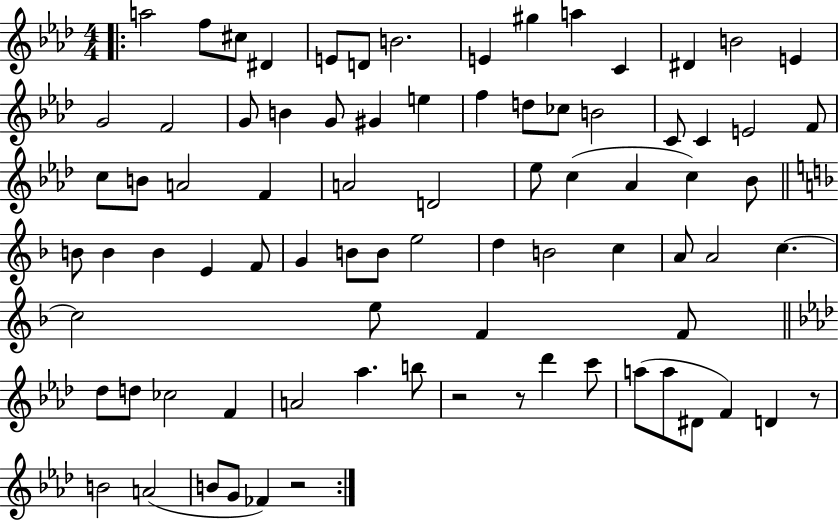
X:1
T:
M:4/4
L:1/8
K:Ab
|: =a4 f ^c ^D2 | =E =D =B6 | =E2 ^g2 =a2 C2 | ^D2 =B4 =E2 |
G4 F4 | G =B2 G ^G2 =e2 | f2 =d _c =B4 | C C2 =E4 F |
c =B =A4 F2 | =A4 =D4 | e (c2 A2 c2) B ||
K:Dm
=B =B2 =B2 E2 F | G2 =B =B e4 | d2 =B4 c2 | A A4 c3- |
c4 e F2 F ||
K:Ab
d =d _c4 F2 | =A4 _a3 =b | z4 z d'2 c' | (=a =a ^D F2) =D2 z |
=B4 (=A4 | =B G _F2) z4 :|